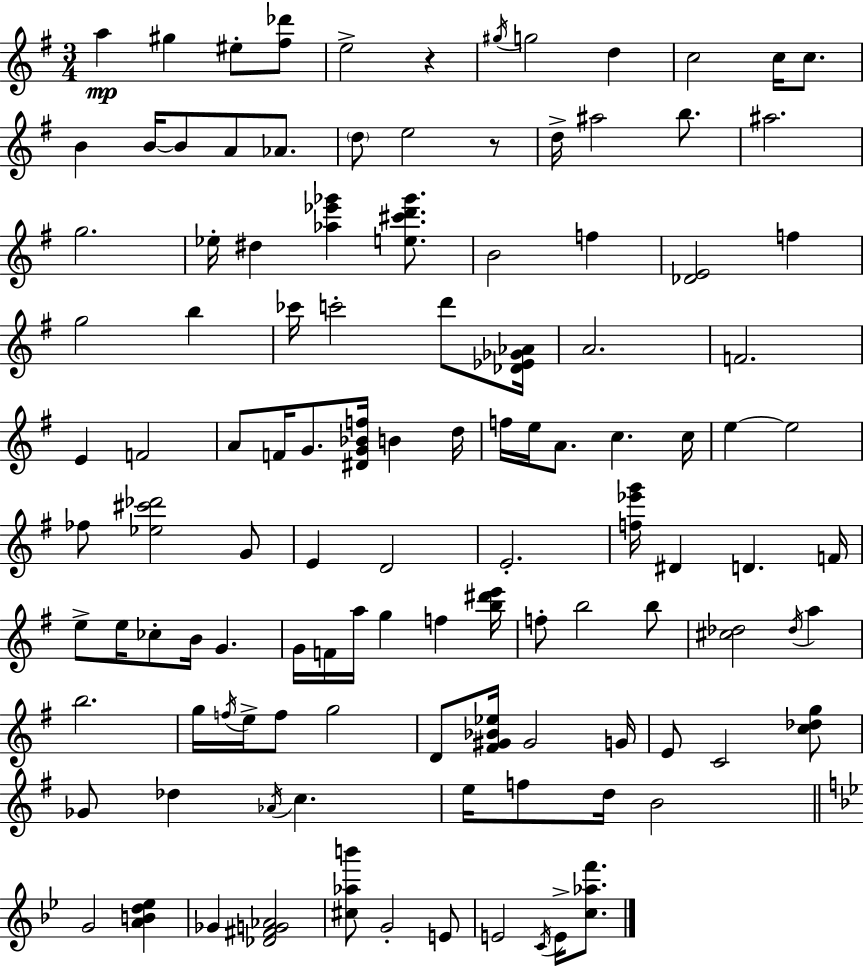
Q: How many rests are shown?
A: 2